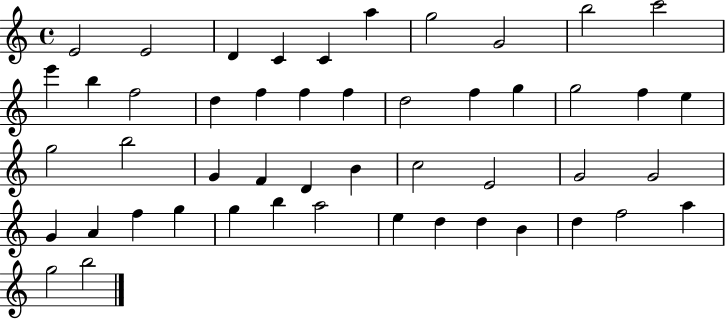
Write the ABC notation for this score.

X:1
T:
M:C
L:1/8
K:C
E4 E4 | D2 C2 C2 a2 | g4 G4 | b4 c'4 |
e'2 b2 f4 | d2 f2 f2 f2 | d4 f2 g2 | g4 f2 e2 |
g4 b4 | G2 F2 D2 B2 | c4 E4 | G4 G4 |
G2 A2 f2 g2 | g2 b2 a4 | e2 d2 d2 B2 | d2 f4 a2 |
g4 b4 |]